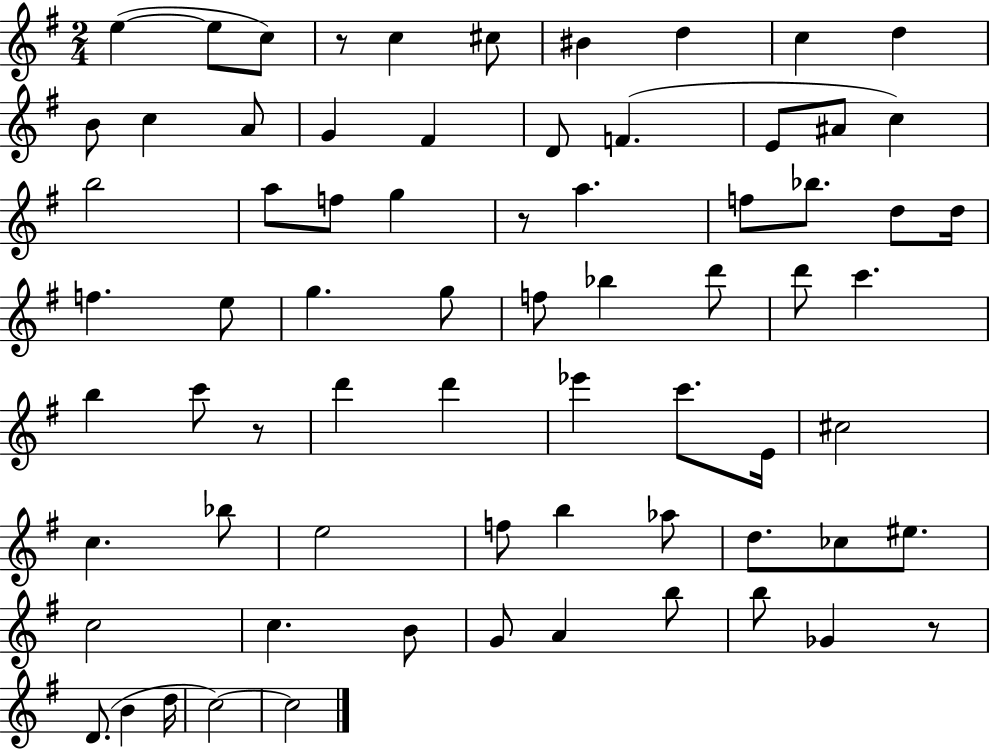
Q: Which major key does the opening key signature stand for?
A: G major